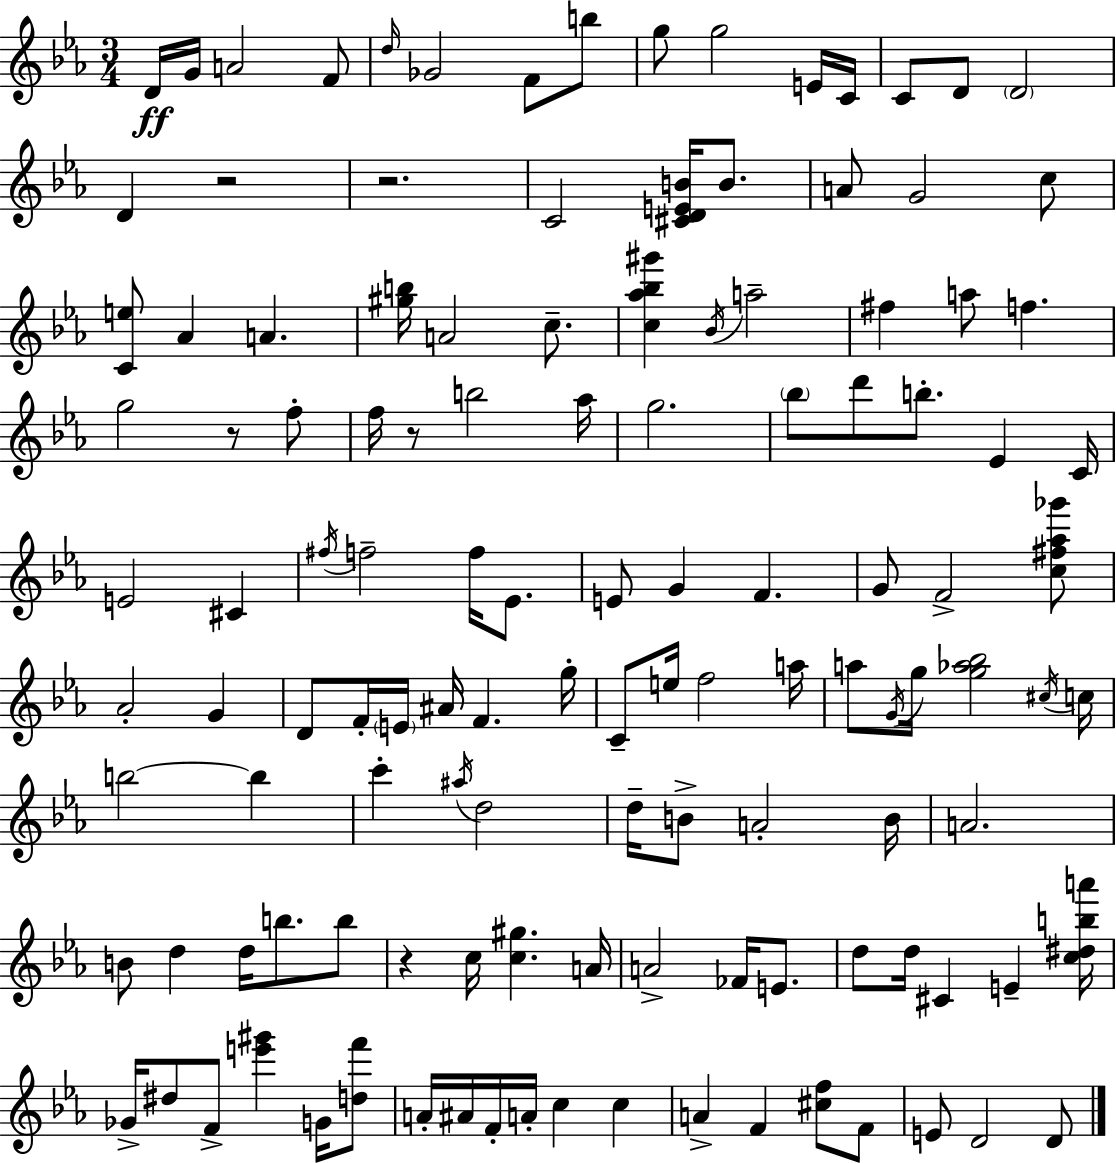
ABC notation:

X:1
T:
M:3/4
L:1/8
K:Eb
!ff!D/2 G/2 =A4 F | {d/2} _G4 F =b | g g4 =E/2 C/2 | C D D4 |
D2 z4 | z6 | C4 [^CD=E=B]/2 =B3/2 | =A G4 c |
[C=e] A2 =A3 | [^g=b]/2 =A4 !tenuto!c3/2 | [cab^g']2 {/B/2} !tenuto!=a4 | ^f2 =a =f3 |
g4 z .f | f/2 z =b4 a/2 | g6 | b d' .=b3/2 E2 C/2 |
=E4 ^C2 | {/^f/2} !tenuto!=f4 =f/2 E3/2 | =E G2 F3 | G !accent!F4 [c^fa_g'] |
.A4 G2 | D .F/2 =E/2 ^A/2 F3 .g/2 | !tenuto!C =e/2 f4 =a/2 | =a {/G/2} g/2 [g_ab]4 {/^c/2} =c/2 |
=b4- =b2 | .c'2 {/^a/2} d4 | !tenuto!d/2 !accent!=B .=A4 =B/2 | =A6 |
=B d2 d/2 =b3/2 =b | z2 c/2 [c^g]3 =A/2 | !accent!=A4 _F/2 =E3/2 | d d/2 ^C2 !tenuto!=E2 [=c^d=b=a']/2 |
!accent!_G/2 ^d !accent!F [=e'^g']2 =G/2 [=df'] | .=A/2 ^A/2 .F/2 .=A/2 c2 c2 | !accent!=A2 F2 [^cf] F | =E D4 D |]